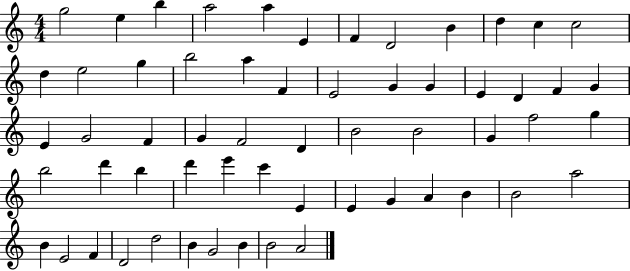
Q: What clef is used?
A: treble